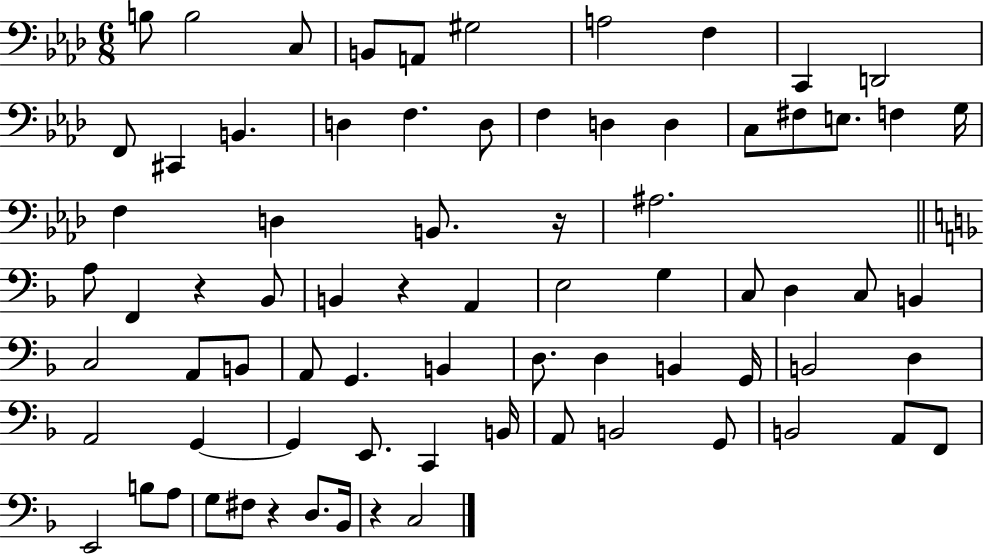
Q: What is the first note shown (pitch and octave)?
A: B3